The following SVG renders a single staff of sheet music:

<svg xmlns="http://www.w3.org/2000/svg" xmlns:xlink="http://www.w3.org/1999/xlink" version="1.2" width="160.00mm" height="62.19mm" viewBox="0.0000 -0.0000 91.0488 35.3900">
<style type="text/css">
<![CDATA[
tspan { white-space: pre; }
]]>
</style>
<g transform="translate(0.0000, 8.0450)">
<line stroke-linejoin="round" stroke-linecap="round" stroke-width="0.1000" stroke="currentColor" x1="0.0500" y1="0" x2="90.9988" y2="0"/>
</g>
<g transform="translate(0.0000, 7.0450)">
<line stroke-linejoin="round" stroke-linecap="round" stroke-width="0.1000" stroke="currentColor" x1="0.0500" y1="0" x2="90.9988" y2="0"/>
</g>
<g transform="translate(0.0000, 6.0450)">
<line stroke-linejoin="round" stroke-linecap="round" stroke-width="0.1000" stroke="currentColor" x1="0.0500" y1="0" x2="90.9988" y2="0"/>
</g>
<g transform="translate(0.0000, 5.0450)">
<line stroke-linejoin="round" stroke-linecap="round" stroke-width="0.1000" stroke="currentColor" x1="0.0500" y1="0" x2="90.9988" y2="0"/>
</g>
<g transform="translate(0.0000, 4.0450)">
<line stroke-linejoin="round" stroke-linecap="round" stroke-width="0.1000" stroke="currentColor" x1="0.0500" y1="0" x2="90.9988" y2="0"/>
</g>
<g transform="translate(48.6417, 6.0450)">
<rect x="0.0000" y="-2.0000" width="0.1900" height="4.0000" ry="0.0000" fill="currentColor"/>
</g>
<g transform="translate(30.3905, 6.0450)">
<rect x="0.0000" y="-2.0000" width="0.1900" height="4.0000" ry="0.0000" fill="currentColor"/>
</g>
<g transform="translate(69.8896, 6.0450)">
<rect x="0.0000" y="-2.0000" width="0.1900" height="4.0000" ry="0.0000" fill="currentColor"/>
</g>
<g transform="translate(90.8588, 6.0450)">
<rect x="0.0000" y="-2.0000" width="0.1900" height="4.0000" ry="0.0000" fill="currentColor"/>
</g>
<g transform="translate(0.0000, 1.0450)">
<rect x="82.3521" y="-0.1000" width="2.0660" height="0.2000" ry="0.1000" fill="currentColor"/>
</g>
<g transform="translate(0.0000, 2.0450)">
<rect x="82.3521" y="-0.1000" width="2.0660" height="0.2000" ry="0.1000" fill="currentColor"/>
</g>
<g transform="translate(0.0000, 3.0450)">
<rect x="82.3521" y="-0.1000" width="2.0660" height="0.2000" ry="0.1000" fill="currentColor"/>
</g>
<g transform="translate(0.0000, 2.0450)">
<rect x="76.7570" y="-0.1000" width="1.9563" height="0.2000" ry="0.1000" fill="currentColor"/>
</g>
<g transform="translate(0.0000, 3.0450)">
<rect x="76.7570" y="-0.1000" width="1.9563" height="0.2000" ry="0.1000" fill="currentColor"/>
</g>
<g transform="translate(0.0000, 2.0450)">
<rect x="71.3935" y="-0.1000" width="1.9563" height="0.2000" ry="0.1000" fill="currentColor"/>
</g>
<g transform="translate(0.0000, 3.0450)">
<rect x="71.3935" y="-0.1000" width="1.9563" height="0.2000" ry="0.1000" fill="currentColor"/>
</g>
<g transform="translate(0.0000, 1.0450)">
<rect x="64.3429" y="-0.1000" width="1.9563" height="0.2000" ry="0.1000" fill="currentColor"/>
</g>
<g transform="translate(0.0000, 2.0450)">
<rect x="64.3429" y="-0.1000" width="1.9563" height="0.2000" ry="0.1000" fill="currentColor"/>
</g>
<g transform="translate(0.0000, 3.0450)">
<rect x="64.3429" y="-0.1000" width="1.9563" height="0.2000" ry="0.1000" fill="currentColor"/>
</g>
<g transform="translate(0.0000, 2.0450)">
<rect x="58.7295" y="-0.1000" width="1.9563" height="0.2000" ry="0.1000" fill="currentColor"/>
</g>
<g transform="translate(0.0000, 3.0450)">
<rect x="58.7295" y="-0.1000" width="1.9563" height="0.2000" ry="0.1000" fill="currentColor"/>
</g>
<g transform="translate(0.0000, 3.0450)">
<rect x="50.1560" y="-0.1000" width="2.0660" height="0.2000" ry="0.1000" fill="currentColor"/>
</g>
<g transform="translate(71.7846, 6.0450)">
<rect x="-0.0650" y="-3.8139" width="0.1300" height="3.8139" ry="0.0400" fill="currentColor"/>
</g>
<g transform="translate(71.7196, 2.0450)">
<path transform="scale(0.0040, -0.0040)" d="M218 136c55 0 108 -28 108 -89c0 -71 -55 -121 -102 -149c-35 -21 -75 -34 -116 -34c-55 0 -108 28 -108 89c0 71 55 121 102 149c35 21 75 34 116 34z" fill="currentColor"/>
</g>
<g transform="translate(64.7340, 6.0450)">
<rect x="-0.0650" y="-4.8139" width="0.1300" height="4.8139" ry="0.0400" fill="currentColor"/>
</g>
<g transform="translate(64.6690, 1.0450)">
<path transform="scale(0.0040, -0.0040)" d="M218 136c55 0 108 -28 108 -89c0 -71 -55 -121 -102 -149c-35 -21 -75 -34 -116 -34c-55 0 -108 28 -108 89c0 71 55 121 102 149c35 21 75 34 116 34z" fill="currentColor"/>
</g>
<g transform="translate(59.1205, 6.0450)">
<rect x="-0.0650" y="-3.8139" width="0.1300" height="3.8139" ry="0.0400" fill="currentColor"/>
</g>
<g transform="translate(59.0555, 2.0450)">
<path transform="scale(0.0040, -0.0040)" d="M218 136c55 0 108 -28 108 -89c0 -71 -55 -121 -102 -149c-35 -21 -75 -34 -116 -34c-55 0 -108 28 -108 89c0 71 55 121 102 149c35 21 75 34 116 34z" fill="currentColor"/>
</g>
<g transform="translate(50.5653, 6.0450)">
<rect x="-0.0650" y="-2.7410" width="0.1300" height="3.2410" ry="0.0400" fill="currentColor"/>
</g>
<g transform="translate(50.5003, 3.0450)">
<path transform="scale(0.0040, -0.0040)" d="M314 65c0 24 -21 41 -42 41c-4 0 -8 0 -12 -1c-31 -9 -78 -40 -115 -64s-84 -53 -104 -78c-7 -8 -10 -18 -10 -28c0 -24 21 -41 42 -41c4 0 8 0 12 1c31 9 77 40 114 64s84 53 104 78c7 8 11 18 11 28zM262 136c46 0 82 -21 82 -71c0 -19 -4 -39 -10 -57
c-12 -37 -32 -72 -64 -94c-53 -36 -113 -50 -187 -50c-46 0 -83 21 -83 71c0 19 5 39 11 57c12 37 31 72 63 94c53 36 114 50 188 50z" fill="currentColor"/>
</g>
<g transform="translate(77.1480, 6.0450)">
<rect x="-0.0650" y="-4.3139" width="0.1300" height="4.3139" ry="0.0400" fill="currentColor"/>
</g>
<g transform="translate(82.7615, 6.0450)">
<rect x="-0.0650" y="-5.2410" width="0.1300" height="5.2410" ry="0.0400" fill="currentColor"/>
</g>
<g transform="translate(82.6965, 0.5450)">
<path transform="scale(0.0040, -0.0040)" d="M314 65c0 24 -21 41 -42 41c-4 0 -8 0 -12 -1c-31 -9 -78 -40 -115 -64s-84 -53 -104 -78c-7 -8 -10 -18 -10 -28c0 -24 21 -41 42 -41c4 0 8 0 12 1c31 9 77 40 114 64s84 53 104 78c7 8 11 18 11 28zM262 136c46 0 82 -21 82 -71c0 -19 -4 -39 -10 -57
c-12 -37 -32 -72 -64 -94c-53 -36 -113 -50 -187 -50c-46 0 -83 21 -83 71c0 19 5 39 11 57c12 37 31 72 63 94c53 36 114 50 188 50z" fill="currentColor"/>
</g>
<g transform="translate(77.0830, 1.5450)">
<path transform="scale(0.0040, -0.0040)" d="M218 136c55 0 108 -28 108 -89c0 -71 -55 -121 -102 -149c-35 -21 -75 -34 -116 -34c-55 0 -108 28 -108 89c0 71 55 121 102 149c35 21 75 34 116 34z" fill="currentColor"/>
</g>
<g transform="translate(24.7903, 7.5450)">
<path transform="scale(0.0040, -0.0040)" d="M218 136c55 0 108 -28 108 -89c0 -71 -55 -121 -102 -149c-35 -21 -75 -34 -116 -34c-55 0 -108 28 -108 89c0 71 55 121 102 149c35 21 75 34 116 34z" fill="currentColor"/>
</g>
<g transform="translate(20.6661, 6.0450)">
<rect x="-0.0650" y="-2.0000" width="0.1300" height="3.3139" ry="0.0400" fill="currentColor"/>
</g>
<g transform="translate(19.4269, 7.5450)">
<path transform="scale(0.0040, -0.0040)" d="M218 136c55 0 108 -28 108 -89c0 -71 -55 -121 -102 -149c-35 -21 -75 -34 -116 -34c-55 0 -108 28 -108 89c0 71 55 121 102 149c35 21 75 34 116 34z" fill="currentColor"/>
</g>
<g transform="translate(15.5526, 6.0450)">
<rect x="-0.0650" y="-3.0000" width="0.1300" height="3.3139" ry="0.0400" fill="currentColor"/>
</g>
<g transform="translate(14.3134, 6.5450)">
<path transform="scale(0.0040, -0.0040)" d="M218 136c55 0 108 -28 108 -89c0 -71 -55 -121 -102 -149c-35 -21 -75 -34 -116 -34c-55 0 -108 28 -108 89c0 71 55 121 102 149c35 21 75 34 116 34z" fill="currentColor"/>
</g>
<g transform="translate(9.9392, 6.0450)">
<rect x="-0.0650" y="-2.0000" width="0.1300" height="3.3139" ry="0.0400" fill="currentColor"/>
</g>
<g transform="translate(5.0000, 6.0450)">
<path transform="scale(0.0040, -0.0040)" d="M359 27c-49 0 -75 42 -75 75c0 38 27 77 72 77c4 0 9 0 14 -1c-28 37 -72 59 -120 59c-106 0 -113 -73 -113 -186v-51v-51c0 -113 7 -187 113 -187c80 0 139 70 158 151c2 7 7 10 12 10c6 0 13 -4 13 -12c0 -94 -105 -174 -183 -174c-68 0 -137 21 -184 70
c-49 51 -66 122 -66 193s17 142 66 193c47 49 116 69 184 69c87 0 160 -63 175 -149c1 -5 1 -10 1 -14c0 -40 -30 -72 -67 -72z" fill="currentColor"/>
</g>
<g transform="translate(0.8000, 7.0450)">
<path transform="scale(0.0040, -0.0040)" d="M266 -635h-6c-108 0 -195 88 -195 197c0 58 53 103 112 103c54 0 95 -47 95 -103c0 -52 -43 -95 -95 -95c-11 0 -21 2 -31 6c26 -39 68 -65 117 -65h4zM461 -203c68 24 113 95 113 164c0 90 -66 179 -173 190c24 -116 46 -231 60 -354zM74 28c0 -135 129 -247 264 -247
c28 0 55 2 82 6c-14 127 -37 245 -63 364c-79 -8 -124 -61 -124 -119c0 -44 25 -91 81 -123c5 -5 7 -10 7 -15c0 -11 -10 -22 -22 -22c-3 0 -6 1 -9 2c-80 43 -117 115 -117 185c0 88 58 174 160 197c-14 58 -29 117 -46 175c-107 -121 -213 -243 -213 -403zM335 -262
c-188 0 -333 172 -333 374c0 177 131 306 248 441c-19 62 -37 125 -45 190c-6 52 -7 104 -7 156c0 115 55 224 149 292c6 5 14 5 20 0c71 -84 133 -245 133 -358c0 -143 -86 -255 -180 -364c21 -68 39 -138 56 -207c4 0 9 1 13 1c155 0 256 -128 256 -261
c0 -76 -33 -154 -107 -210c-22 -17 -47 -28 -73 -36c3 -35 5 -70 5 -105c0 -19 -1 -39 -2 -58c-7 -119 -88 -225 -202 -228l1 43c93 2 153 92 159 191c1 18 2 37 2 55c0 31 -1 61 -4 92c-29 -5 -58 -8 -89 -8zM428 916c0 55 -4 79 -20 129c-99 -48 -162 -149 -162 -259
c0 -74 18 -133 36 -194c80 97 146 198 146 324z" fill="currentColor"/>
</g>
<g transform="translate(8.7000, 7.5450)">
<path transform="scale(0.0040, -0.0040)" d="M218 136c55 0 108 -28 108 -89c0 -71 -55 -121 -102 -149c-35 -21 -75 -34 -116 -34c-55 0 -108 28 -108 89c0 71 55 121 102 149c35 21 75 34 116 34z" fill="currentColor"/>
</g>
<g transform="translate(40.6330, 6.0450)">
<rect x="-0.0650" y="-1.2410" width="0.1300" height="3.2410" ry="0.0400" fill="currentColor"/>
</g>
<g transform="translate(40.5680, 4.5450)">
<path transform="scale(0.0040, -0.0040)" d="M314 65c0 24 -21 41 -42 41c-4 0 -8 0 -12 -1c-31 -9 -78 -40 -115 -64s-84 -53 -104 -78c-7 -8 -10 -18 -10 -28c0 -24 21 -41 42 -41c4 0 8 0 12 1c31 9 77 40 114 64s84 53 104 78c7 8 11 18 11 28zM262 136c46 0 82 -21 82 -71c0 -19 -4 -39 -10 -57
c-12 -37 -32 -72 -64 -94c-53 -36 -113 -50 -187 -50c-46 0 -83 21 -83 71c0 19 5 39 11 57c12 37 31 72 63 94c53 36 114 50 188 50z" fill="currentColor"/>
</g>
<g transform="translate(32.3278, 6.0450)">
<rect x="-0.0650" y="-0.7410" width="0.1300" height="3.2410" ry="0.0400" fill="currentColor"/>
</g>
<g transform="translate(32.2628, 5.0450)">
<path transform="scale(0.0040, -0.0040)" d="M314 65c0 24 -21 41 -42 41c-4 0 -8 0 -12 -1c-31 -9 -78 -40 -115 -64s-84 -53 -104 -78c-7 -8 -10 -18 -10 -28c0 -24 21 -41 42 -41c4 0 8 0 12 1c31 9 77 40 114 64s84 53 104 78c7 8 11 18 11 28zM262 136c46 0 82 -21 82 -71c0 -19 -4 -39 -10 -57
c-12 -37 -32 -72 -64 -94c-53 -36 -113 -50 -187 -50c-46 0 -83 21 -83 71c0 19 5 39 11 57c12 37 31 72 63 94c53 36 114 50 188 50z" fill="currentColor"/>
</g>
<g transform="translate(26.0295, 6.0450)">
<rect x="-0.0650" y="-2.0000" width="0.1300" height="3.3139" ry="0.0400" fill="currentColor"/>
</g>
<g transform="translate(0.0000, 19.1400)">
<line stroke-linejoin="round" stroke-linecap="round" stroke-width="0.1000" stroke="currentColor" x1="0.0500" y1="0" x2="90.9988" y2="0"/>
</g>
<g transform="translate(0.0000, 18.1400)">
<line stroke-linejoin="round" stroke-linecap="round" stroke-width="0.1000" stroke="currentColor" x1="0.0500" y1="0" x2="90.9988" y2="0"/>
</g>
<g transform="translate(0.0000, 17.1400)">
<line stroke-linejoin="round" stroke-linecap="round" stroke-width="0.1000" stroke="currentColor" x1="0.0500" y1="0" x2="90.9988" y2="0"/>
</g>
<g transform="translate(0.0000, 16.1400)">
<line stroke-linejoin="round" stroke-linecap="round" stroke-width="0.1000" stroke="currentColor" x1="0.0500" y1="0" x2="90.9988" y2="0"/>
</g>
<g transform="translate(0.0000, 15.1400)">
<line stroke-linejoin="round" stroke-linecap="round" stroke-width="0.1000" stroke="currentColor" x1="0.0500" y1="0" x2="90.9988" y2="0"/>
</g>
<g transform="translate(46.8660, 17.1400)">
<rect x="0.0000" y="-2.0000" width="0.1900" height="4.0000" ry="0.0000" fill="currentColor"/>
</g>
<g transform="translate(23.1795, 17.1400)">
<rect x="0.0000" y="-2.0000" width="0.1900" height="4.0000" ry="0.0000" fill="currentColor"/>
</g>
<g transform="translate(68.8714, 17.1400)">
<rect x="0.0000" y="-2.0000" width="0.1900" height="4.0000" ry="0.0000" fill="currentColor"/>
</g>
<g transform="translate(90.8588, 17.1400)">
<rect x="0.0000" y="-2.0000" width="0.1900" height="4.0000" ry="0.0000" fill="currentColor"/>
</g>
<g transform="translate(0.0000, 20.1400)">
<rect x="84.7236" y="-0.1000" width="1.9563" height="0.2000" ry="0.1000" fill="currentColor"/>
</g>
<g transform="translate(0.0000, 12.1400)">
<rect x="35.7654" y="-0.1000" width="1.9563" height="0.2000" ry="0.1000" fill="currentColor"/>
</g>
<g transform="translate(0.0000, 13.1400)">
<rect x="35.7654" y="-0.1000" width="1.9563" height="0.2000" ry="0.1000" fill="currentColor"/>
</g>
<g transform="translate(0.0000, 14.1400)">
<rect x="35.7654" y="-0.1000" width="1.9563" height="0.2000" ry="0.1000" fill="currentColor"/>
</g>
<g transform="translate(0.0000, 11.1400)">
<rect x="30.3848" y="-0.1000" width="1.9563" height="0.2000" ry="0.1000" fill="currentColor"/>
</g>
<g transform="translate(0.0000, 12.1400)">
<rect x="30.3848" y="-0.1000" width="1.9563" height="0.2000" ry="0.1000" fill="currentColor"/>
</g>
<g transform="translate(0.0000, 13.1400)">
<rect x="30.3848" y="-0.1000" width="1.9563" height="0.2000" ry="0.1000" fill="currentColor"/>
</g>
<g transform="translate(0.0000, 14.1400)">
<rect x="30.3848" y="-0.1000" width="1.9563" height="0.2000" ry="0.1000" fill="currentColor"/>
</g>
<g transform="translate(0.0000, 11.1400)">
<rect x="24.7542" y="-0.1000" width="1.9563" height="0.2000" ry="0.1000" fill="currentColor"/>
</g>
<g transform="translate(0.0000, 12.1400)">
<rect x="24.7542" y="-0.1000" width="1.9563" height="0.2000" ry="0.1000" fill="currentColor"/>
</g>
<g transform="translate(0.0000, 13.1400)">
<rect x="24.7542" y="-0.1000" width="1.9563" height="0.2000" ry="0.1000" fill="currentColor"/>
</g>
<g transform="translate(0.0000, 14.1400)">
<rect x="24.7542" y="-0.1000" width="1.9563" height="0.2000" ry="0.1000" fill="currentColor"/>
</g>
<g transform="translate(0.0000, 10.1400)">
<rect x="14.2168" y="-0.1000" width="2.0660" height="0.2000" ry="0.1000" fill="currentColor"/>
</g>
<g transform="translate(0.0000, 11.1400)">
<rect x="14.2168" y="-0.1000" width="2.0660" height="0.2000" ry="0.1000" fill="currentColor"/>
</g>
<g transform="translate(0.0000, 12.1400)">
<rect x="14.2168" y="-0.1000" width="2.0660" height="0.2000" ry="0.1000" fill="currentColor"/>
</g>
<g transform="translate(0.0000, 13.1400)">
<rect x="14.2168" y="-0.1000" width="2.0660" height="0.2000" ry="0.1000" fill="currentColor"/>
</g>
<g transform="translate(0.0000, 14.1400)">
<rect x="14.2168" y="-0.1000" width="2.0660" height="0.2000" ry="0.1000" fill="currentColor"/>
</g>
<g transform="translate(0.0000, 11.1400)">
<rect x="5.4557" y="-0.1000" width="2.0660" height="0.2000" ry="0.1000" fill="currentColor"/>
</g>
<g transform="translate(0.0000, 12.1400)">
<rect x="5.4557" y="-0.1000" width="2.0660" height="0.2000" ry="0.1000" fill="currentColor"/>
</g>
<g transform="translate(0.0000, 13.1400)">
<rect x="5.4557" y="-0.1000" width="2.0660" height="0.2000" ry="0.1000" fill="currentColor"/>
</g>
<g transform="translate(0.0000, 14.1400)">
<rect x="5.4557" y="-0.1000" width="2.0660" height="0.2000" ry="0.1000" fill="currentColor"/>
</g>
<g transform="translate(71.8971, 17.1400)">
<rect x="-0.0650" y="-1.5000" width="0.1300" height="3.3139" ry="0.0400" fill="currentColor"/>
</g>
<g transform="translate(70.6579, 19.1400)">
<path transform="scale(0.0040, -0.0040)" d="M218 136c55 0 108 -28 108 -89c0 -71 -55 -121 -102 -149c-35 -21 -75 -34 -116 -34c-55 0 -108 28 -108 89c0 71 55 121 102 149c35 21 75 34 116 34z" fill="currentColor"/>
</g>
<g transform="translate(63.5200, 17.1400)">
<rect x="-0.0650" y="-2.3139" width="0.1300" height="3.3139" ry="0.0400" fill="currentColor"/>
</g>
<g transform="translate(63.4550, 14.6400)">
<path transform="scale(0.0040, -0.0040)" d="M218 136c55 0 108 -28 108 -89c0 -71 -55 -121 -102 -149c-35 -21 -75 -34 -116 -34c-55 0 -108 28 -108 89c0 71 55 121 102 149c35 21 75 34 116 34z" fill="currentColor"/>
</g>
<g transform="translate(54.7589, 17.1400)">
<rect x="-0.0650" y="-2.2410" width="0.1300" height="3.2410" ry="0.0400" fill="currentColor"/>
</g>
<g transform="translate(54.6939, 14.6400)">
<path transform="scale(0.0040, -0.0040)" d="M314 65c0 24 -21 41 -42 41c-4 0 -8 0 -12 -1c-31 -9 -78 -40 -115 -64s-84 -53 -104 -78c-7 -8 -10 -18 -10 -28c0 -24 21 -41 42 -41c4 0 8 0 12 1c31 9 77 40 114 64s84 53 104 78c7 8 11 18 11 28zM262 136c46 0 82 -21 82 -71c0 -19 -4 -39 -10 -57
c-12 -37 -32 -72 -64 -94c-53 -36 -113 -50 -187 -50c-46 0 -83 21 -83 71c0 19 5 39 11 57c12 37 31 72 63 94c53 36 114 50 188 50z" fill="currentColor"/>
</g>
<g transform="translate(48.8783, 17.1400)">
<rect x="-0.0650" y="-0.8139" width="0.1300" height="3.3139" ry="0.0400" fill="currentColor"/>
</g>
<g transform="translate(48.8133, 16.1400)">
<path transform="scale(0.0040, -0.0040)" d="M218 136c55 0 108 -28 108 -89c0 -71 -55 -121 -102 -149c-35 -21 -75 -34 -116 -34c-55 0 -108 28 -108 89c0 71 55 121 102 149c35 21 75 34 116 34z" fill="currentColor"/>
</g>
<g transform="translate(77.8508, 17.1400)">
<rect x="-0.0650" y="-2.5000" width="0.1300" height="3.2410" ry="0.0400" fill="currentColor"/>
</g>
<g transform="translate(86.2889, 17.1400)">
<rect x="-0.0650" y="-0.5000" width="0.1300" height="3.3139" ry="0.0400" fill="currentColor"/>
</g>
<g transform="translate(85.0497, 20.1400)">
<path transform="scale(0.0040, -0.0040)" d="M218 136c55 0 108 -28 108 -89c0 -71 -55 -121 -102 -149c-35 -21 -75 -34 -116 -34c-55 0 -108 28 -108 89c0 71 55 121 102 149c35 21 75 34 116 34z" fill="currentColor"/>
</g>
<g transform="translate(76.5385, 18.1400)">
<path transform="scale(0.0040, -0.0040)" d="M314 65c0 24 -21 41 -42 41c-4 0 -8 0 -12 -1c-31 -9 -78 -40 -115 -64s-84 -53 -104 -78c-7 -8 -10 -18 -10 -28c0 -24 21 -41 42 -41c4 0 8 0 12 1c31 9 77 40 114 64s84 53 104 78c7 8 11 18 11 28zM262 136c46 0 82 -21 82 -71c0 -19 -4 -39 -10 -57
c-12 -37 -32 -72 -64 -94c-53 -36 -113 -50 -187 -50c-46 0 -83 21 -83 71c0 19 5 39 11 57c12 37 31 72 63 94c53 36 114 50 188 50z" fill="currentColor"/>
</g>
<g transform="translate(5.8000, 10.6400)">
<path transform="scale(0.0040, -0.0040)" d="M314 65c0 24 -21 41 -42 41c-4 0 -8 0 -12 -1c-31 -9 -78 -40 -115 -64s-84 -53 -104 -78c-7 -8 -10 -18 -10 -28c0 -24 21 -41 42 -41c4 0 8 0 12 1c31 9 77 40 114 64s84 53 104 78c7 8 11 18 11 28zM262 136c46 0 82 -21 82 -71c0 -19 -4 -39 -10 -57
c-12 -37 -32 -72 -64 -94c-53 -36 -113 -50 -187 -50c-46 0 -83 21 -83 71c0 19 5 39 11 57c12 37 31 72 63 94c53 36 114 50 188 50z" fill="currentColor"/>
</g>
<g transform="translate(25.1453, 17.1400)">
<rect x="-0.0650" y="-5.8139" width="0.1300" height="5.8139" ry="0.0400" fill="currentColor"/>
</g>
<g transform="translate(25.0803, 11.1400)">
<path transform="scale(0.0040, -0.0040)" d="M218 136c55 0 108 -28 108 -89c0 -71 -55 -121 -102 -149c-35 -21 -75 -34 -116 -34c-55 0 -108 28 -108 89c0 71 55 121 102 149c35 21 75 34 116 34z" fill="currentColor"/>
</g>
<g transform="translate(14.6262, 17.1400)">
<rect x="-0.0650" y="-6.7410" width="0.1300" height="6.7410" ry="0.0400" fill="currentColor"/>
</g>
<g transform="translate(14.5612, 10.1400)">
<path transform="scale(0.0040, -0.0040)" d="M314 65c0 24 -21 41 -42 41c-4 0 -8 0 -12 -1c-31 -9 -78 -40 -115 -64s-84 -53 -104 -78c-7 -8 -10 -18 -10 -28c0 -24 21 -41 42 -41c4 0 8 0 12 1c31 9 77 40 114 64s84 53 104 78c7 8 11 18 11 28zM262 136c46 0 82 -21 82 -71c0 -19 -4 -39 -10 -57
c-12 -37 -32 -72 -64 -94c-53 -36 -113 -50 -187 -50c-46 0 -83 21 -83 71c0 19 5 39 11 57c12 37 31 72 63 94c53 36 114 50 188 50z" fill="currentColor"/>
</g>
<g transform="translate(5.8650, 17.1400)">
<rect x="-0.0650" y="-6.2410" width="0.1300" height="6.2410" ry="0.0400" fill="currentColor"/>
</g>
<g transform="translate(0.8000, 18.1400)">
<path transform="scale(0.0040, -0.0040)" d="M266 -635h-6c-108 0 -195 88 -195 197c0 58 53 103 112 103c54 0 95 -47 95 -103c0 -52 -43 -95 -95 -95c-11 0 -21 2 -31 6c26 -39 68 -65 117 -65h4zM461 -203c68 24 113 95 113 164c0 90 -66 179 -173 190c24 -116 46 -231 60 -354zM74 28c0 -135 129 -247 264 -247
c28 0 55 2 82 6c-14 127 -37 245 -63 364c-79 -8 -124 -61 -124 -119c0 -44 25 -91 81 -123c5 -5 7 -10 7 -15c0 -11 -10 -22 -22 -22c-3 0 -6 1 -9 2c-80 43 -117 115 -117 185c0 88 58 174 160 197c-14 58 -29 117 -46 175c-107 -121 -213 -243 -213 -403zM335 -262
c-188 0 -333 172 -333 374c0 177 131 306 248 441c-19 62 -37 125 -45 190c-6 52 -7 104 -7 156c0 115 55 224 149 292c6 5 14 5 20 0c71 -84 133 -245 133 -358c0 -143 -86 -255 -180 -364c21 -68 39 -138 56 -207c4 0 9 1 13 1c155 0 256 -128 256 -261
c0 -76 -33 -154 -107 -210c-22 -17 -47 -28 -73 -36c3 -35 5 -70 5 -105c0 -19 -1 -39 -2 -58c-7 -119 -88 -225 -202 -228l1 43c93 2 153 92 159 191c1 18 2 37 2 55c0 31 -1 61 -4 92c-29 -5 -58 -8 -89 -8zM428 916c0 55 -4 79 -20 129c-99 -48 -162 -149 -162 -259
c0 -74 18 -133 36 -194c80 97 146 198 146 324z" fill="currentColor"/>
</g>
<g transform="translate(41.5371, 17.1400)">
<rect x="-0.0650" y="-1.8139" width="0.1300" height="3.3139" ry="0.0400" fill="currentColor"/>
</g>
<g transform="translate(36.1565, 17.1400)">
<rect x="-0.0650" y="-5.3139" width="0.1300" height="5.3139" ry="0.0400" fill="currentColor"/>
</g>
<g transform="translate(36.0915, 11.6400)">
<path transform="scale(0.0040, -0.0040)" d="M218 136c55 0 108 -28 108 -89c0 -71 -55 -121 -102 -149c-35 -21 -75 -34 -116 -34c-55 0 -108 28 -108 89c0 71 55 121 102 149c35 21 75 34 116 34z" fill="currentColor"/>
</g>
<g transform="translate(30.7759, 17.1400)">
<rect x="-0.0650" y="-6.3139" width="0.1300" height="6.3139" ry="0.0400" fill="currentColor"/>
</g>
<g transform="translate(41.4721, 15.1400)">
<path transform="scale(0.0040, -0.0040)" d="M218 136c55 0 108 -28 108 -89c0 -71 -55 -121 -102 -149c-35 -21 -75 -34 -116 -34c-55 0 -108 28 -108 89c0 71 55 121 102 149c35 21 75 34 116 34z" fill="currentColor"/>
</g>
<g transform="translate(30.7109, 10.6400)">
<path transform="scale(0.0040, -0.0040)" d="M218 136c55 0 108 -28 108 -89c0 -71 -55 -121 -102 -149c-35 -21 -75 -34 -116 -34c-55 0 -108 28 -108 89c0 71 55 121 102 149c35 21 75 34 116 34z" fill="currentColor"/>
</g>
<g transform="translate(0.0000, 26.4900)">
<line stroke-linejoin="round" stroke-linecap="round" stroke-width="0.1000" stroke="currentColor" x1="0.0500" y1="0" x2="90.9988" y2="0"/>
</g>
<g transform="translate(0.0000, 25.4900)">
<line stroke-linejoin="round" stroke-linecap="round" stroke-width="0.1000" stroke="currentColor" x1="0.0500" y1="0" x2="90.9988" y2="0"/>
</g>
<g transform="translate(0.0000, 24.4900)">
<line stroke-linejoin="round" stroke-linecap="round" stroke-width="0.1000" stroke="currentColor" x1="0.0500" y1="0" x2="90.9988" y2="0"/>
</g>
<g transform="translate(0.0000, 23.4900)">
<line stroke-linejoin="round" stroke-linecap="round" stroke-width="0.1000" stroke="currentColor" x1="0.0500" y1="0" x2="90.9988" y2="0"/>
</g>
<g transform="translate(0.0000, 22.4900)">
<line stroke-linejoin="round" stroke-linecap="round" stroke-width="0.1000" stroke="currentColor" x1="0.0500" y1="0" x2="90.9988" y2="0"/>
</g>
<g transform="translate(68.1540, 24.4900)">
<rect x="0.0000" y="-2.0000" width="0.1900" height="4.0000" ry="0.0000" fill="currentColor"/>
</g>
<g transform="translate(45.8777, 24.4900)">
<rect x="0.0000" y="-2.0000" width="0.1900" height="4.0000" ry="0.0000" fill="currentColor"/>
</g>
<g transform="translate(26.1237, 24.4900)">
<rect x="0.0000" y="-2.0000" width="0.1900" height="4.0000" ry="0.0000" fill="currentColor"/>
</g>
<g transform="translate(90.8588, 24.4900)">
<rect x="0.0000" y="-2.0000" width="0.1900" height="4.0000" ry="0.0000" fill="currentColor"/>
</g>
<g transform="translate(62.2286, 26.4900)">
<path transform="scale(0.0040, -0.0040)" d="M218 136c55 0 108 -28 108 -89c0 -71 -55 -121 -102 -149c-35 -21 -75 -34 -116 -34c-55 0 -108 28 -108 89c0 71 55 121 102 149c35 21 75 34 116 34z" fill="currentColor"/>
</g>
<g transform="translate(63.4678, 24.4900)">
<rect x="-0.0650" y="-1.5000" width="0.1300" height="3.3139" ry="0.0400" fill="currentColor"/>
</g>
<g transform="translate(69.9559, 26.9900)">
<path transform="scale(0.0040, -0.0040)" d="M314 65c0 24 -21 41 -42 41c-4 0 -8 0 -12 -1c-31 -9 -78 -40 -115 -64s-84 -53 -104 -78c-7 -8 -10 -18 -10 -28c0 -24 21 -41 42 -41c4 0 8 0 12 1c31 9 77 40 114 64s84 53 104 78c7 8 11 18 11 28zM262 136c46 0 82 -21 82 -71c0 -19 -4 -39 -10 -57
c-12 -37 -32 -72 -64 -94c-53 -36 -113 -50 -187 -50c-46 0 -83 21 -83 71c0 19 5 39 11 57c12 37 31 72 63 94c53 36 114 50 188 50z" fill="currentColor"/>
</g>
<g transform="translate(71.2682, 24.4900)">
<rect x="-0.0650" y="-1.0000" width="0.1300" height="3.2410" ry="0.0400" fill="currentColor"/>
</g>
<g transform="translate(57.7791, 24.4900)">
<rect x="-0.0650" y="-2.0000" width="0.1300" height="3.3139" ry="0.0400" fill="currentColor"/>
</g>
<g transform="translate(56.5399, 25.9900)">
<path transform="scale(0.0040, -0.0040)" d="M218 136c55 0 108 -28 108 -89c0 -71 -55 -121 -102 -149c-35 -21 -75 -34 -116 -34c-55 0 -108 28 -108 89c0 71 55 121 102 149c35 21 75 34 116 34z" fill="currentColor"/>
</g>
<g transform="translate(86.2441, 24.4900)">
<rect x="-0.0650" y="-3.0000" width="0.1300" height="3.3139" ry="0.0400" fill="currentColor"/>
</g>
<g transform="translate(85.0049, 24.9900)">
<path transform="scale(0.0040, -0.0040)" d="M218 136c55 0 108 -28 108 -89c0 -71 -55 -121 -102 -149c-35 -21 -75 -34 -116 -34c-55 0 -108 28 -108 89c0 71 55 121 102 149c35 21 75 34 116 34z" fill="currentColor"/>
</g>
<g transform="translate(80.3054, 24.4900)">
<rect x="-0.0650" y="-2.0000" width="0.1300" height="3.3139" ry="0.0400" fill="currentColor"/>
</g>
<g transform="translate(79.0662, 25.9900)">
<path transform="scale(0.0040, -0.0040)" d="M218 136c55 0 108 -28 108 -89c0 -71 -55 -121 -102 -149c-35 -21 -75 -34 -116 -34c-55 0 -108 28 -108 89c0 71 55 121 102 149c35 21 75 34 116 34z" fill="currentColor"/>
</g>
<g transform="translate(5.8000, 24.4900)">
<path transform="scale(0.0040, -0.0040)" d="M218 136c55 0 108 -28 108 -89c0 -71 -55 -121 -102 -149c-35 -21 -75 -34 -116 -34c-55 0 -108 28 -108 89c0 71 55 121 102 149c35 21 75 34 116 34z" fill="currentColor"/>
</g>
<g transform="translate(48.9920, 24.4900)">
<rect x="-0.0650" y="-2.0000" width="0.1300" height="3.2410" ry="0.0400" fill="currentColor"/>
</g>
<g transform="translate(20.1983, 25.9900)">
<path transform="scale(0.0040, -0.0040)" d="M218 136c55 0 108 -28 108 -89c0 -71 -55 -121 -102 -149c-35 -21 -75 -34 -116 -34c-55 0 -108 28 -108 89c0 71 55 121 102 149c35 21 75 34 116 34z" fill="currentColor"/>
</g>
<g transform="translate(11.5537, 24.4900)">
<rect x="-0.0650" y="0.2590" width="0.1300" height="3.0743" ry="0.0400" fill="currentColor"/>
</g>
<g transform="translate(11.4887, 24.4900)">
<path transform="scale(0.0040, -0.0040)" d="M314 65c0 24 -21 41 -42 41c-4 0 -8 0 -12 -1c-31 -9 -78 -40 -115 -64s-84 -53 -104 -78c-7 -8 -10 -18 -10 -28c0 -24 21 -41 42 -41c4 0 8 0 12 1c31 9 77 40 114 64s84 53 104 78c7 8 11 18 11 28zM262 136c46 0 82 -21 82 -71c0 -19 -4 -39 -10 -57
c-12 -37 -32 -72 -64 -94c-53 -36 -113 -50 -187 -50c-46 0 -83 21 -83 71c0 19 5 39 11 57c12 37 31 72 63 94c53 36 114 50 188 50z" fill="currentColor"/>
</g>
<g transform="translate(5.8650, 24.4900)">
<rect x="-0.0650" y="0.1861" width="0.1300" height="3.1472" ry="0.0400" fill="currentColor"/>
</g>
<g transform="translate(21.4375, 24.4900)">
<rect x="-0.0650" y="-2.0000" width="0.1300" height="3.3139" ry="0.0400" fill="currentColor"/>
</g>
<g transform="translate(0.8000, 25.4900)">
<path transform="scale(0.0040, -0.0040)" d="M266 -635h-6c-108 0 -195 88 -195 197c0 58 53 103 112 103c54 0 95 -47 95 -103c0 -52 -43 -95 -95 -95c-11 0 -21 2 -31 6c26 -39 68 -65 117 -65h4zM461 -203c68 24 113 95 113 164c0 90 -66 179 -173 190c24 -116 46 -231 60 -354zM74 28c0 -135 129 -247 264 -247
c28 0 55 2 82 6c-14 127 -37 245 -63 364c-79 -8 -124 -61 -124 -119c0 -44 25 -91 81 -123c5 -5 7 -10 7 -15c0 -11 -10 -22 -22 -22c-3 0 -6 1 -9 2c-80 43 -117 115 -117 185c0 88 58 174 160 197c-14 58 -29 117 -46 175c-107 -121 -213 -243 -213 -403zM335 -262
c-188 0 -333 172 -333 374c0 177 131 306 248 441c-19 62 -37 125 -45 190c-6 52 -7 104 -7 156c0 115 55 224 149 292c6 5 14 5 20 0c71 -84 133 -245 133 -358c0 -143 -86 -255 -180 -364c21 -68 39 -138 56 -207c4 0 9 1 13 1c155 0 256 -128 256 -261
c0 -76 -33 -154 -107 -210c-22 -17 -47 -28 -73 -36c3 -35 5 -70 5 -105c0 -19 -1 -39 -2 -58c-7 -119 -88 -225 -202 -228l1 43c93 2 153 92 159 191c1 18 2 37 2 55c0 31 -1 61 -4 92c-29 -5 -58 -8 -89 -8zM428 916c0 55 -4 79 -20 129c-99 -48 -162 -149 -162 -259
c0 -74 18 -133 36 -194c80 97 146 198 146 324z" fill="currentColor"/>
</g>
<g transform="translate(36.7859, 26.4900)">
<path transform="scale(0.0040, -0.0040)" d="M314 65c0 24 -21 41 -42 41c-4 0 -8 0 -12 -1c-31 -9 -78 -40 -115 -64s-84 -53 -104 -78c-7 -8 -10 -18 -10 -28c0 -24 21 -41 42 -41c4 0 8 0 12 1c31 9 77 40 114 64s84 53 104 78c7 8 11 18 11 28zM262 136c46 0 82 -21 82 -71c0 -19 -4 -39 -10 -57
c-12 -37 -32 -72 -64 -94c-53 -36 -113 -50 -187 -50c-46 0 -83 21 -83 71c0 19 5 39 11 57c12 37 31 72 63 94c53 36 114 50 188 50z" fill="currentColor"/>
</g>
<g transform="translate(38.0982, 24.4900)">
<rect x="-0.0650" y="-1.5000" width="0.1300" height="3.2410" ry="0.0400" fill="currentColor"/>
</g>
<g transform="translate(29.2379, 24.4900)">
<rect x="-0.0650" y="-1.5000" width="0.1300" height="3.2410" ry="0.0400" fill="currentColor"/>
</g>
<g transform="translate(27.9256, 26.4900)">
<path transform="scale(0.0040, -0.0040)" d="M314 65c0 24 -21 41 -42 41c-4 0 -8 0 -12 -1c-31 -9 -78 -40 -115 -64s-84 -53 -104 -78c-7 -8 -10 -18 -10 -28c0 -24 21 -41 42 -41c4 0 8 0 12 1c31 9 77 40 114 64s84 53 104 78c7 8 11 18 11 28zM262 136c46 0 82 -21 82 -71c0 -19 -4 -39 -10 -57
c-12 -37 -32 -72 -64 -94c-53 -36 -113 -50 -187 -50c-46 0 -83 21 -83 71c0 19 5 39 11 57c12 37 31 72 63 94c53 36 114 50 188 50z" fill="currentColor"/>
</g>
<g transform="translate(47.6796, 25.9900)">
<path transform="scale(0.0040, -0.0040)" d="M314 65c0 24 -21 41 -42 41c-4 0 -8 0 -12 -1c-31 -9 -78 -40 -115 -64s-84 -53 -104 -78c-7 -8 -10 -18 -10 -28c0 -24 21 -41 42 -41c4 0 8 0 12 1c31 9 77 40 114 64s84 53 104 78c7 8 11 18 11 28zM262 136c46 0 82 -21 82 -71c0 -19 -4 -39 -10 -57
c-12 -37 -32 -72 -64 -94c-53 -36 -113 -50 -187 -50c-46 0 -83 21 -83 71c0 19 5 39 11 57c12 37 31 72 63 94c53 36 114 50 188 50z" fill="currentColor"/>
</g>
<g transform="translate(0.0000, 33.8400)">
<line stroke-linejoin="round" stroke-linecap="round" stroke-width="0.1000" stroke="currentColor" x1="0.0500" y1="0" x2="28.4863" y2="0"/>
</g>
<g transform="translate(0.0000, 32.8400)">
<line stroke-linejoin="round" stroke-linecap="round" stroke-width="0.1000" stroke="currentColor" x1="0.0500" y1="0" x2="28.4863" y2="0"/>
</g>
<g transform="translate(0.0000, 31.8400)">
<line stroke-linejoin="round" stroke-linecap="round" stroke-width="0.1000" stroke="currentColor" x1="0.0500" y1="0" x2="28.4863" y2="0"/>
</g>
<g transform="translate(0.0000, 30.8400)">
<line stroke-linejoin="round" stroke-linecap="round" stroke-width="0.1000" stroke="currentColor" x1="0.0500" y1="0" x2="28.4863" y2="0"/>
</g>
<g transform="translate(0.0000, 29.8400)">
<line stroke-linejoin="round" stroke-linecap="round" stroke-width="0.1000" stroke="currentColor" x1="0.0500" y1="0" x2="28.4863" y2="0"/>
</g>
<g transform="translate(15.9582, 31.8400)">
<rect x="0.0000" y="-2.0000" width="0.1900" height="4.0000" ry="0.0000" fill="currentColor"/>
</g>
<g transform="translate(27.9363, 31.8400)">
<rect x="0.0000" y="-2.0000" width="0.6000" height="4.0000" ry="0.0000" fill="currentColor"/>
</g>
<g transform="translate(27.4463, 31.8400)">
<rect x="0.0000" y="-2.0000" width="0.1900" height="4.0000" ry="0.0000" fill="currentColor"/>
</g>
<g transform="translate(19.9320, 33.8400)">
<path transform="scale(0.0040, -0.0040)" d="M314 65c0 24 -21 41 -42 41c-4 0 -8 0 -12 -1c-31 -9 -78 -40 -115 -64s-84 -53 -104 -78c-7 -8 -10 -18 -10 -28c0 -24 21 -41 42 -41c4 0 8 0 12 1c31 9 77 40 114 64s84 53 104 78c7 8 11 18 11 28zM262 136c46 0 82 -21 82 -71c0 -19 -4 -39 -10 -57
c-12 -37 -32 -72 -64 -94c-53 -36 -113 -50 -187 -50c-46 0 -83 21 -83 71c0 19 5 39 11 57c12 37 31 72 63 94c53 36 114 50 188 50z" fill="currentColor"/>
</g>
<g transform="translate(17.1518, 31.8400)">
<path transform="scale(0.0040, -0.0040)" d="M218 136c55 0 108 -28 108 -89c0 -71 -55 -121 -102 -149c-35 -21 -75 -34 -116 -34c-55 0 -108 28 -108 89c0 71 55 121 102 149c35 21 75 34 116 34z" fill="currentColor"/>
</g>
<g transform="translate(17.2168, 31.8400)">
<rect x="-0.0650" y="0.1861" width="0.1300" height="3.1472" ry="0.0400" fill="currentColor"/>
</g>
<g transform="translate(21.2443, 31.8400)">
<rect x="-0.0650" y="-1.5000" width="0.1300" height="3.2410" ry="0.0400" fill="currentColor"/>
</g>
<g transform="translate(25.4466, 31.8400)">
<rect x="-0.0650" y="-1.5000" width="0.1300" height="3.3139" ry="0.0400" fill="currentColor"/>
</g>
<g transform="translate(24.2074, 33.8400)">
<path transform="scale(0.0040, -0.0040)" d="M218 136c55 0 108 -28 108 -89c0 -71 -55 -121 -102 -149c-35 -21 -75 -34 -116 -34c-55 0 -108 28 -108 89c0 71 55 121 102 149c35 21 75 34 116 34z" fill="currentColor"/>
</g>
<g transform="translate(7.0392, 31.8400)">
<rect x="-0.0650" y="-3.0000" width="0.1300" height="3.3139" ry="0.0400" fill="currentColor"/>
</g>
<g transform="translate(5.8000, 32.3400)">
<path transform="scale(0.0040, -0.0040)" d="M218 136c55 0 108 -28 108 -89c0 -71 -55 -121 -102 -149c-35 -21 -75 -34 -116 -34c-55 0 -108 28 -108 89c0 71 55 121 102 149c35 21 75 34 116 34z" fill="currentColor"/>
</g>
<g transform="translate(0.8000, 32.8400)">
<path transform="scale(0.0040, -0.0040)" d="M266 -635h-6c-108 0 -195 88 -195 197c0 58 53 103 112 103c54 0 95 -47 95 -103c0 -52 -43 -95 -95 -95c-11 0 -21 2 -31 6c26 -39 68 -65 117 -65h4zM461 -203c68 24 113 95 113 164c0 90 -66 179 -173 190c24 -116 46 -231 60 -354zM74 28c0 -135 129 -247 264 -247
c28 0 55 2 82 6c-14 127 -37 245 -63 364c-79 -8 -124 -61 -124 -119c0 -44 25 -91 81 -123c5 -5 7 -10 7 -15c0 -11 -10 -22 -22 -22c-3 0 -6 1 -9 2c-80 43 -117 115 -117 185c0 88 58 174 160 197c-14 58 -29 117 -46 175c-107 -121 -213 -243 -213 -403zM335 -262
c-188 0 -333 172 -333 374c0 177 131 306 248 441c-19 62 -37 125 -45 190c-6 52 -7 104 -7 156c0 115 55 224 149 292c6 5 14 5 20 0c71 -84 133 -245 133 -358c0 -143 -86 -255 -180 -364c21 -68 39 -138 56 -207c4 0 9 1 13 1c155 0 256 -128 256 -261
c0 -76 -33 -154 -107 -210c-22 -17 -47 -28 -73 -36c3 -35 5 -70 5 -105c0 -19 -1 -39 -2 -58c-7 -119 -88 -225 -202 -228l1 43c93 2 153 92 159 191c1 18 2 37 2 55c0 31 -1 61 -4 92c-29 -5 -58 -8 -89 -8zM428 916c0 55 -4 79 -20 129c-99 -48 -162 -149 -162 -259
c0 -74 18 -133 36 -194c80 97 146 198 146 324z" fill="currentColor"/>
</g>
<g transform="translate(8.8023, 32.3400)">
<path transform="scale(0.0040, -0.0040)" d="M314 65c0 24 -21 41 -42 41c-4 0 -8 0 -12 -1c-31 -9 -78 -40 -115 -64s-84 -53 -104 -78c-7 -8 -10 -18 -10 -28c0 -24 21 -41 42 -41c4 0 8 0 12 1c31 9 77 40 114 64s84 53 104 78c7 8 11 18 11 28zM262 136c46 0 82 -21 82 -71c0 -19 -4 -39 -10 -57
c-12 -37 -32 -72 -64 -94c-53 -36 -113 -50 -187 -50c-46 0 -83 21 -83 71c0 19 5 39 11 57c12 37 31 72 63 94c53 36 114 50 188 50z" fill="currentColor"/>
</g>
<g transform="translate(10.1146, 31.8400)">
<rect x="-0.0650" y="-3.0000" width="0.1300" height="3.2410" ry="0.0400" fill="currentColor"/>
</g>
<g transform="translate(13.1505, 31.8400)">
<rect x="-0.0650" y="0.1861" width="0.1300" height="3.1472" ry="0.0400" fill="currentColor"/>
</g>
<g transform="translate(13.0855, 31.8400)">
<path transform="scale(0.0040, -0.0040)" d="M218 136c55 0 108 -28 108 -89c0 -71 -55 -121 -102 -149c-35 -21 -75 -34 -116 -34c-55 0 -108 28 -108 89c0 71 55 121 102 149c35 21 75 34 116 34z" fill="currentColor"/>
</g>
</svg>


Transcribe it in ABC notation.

X:1
T:
M:C
L:1/8
K:C
F2 A2 F2 F2 | d4 e4 | a4 c'2 e'2 | c'2 d'2 f'4 |
a'4 b'4 | g'2 a'2 f'2 f2 | d2 g4 g2 | E2 G4 C2 |
B2 B4 F2 | E4 E4 | F4 F2 E2 | D4 F2 A2 |
A2 A4 B2 | B2 E4 E2 |]